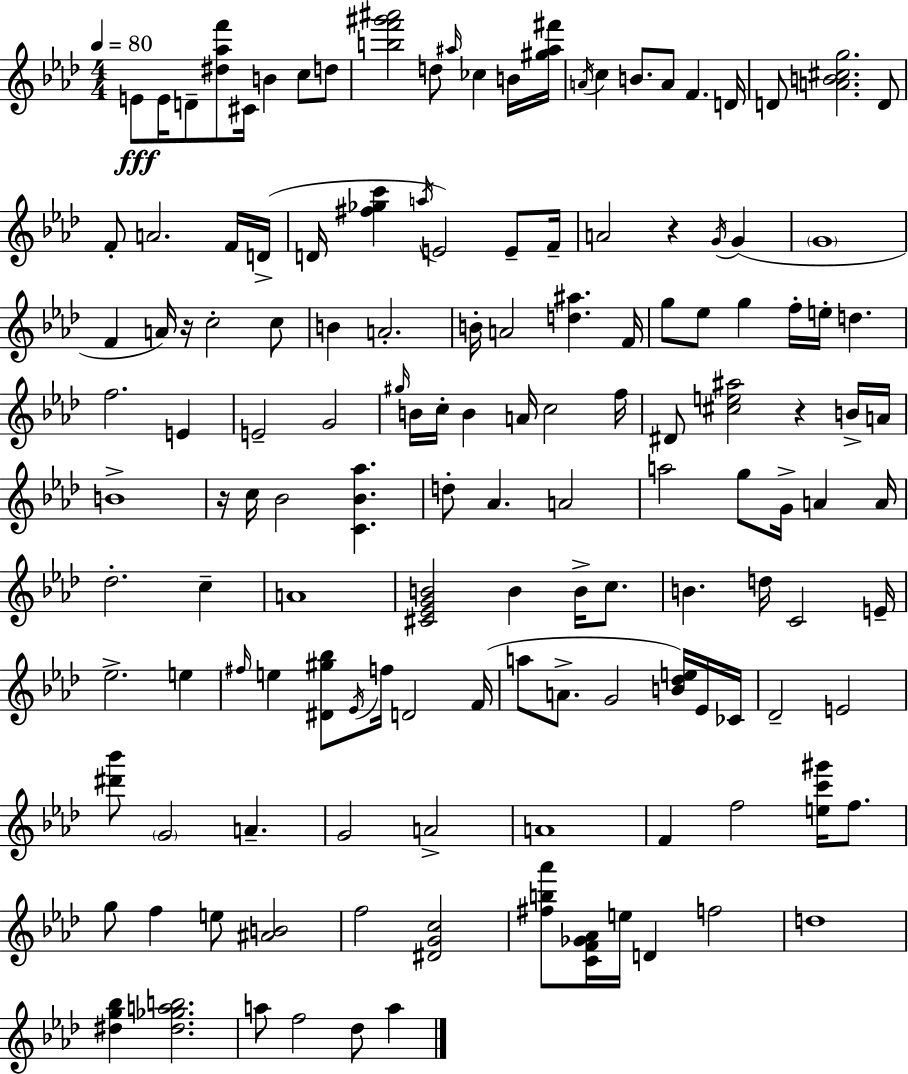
E4/e E4/s D4/e [D#5,Ab5,F6]/e C#4/s B4/q C5/e D5/e [B5,F6,G#6,A#6]/h D5/e {A#5/s} Cb5/q B4/s [G#5,A#5,F#6]/s {A4/s} C5/q B4/e. A4/e F4/q. D4/s D4/e [A4,B4,C#5,G5]/h. D4/e F4/e A4/h. F4/s D4/s D4/s [F#5,Gb5,C6]/q {A5/s} E4/h E4/e F4/s A4/h R/q {G4/s} G4/q G4/w F4/q A4/s R/s C5/h C5/e B4/q A4/h. B4/s A4/h [D5,A#5]/q. F4/s G5/e Eb5/e G5/q F5/s E5/s D5/q. F5/h. E4/q E4/h G4/h {G#5/s} B4/s C5/s B4/q A4/s C5/h F5/s D#4/e [C#5,E5,A#5]/h R/q B4/s A4/s B4/w R/s C5/s Bb4/h [C4,Bb4,Ab5]/q. D5/e Ab4/q. A4/h A5/h G5/e G4/s A4/q A4/s Db5/h. C5/q A4/w [C#4,Eb4,G4,B4]/h B4/q B4/s C5/e. B4/q. D5/s C4/h E4/s Eb5/h. E5/q {F#5/s} E5/q [D#4,G#5,Bb5]/e {Eb4/s} F5/s D4/h F4/s A5/e A4/e. G4/h [B4,Db5,E5]/s Eb4/s Cb4/s Db4/h E4/h [D#6,Bb6]/e G4/h A4/q. G4/h A4/h A4/w F4/q F5/h [E5,C6,G#6]/s F5/e. G5/e F5/q E5/e [A#4,B4]/h F5/h [D#4,G4,C5]/h [F#5,B5,Ab6]/e [C4,F4,Gb4,Ab4]/s E5/s D4/q F5/h D5/w [D#5,G5,Bb5]/q [D#5,Gb5,A5,B5]/h. A5/e F5/h Db5/e A5/q